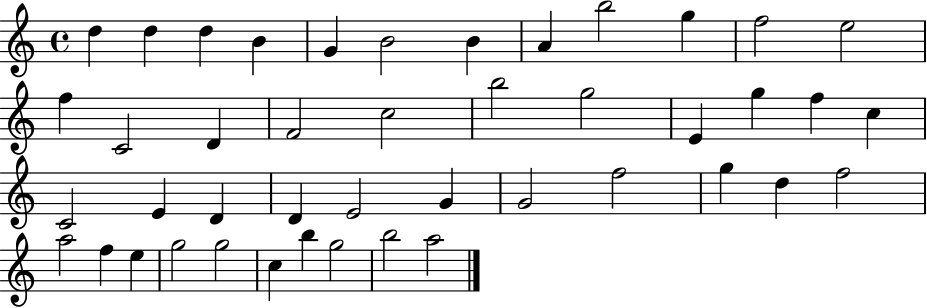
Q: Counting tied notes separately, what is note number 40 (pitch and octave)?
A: C5